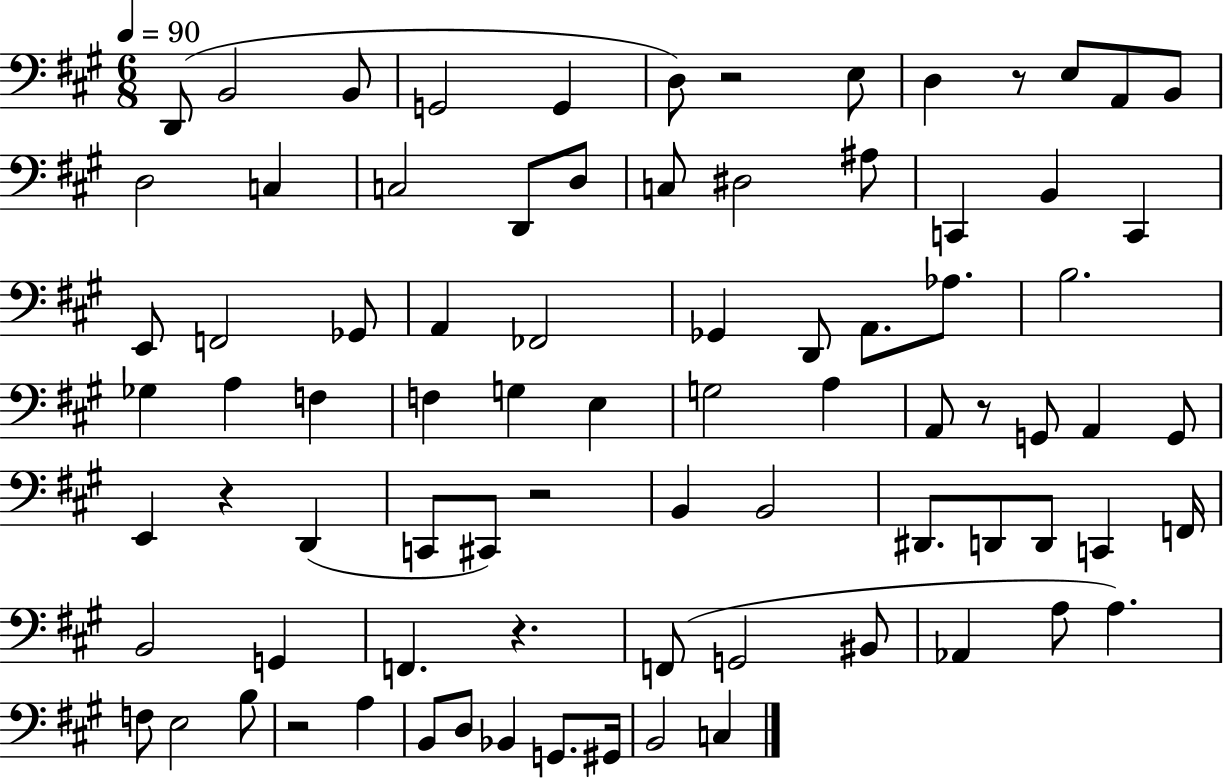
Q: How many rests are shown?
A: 7